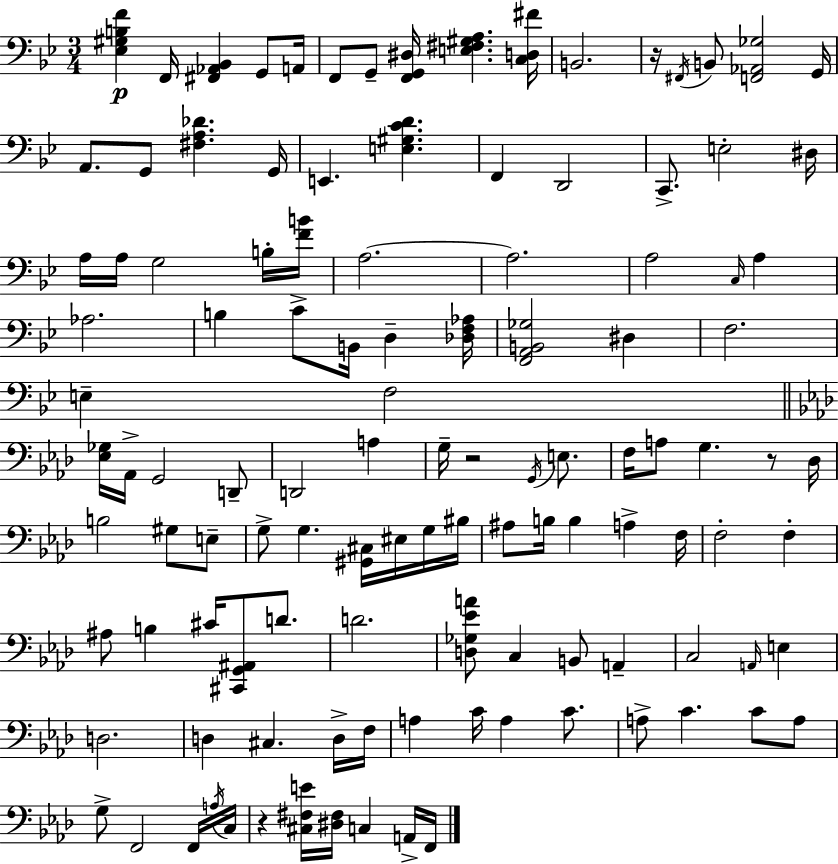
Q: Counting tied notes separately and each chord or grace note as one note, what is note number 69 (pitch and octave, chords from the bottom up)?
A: B#3